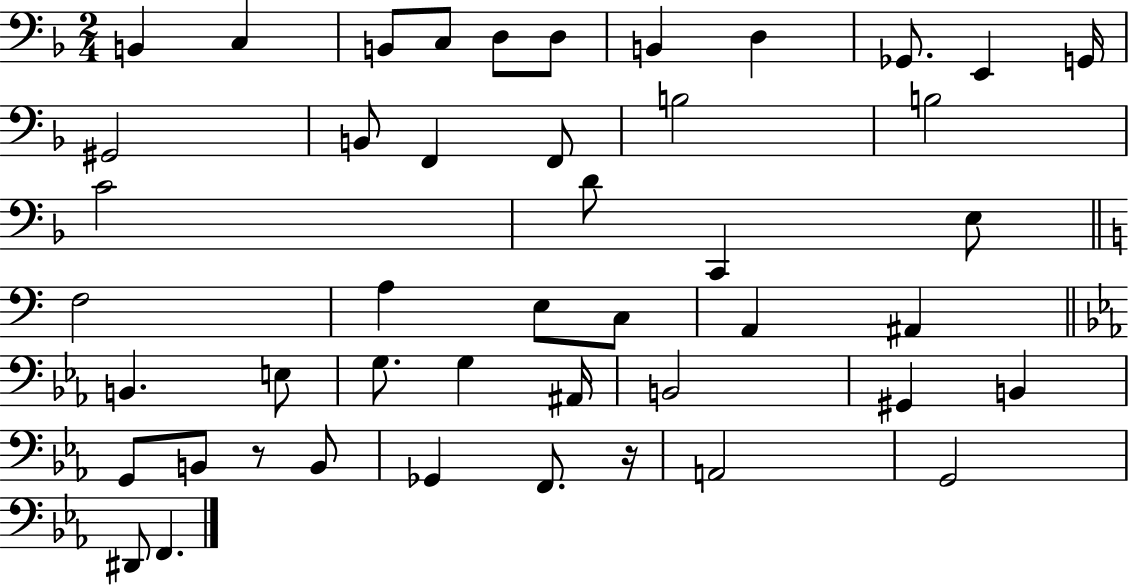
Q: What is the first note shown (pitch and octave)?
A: B2